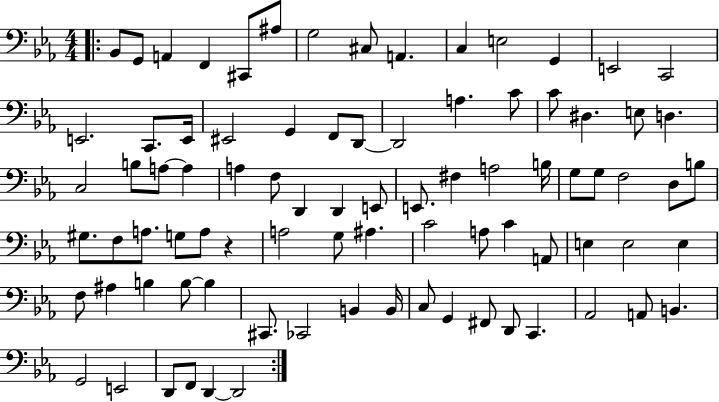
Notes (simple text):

Bb2/e G2/e A2/q F2/q C#2/e A#3/e G3/h C#3/e A2/q. C3/q E3/h G2/q E2/h C2/h E2/h. C2/e. E2/s E#2/h G2/q F2/e D2/e D2/h A3/q. C4/e C4/e D#3/q. E3/e D3/q. C3/h B3/e A3/e A3/q A3/q F3/e D2/q D2/q E2/e E2/e. F#3/q A3/h B3/s G3/e G3/e F3/h D3/e B3/e G#3/e. F3/e A3/e. G3/e A3/e R/q A3/h G3/e A#3/q. C4/h A3/e C4/q A2/e E3/q E3/h E3/q F3/e A#3/q B3/q B3/e B3/q C#2/e. Cb2/h B2/q B2/s C3/e G2/q F#2/e D2/e C2/q. Ab2/h A2/e B2/q. G2/h E2/h D2/e F2/e D2/q D2/h